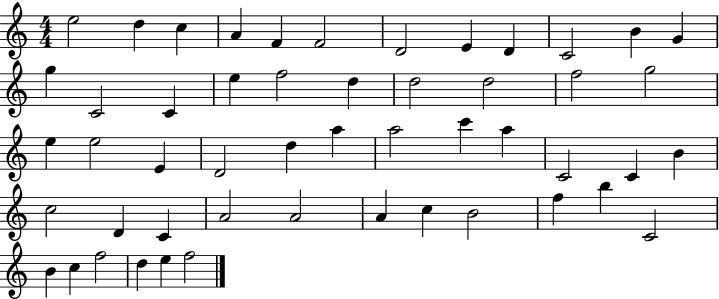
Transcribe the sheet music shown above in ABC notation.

X:1
T:
M:4/4
L:1/8
K:C
e4 d2 c2 | A2 F2 F4 | D4 E2 D2 | C4 B2 G2 |
g2 C4 C2 | e2 f4 d2 | d4 d4 | f4 g4 |
e2 e4 E2 | D4 d2 a2 | a4 c'2 a2 | C4 C2 B2 |
c4 D2 C2 | A4 A4 | A2 c2 B4 | f2 b2 C4 |
B2 c2 f4 | d2 e2 f4 |]